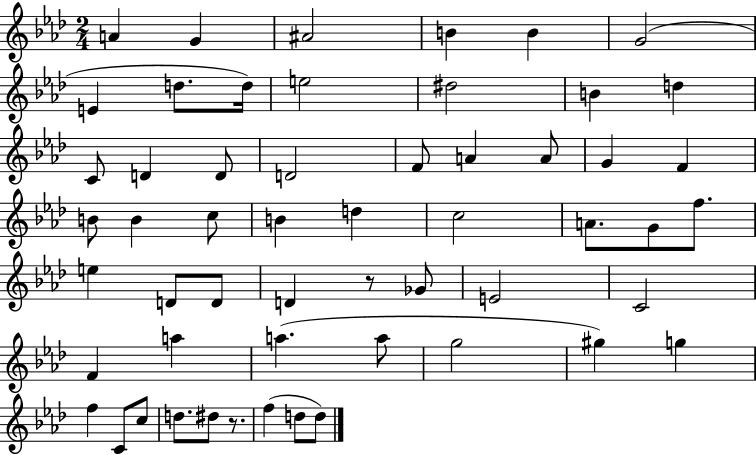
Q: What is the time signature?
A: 2/4